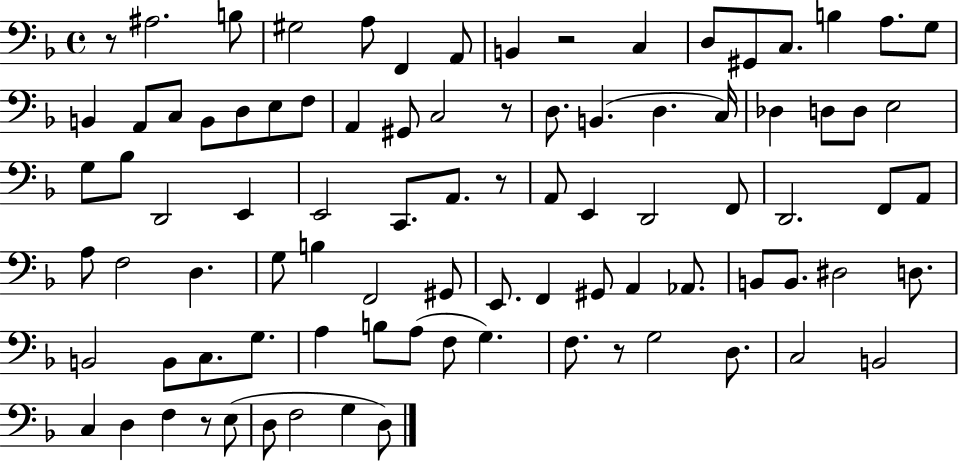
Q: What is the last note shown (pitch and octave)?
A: D3